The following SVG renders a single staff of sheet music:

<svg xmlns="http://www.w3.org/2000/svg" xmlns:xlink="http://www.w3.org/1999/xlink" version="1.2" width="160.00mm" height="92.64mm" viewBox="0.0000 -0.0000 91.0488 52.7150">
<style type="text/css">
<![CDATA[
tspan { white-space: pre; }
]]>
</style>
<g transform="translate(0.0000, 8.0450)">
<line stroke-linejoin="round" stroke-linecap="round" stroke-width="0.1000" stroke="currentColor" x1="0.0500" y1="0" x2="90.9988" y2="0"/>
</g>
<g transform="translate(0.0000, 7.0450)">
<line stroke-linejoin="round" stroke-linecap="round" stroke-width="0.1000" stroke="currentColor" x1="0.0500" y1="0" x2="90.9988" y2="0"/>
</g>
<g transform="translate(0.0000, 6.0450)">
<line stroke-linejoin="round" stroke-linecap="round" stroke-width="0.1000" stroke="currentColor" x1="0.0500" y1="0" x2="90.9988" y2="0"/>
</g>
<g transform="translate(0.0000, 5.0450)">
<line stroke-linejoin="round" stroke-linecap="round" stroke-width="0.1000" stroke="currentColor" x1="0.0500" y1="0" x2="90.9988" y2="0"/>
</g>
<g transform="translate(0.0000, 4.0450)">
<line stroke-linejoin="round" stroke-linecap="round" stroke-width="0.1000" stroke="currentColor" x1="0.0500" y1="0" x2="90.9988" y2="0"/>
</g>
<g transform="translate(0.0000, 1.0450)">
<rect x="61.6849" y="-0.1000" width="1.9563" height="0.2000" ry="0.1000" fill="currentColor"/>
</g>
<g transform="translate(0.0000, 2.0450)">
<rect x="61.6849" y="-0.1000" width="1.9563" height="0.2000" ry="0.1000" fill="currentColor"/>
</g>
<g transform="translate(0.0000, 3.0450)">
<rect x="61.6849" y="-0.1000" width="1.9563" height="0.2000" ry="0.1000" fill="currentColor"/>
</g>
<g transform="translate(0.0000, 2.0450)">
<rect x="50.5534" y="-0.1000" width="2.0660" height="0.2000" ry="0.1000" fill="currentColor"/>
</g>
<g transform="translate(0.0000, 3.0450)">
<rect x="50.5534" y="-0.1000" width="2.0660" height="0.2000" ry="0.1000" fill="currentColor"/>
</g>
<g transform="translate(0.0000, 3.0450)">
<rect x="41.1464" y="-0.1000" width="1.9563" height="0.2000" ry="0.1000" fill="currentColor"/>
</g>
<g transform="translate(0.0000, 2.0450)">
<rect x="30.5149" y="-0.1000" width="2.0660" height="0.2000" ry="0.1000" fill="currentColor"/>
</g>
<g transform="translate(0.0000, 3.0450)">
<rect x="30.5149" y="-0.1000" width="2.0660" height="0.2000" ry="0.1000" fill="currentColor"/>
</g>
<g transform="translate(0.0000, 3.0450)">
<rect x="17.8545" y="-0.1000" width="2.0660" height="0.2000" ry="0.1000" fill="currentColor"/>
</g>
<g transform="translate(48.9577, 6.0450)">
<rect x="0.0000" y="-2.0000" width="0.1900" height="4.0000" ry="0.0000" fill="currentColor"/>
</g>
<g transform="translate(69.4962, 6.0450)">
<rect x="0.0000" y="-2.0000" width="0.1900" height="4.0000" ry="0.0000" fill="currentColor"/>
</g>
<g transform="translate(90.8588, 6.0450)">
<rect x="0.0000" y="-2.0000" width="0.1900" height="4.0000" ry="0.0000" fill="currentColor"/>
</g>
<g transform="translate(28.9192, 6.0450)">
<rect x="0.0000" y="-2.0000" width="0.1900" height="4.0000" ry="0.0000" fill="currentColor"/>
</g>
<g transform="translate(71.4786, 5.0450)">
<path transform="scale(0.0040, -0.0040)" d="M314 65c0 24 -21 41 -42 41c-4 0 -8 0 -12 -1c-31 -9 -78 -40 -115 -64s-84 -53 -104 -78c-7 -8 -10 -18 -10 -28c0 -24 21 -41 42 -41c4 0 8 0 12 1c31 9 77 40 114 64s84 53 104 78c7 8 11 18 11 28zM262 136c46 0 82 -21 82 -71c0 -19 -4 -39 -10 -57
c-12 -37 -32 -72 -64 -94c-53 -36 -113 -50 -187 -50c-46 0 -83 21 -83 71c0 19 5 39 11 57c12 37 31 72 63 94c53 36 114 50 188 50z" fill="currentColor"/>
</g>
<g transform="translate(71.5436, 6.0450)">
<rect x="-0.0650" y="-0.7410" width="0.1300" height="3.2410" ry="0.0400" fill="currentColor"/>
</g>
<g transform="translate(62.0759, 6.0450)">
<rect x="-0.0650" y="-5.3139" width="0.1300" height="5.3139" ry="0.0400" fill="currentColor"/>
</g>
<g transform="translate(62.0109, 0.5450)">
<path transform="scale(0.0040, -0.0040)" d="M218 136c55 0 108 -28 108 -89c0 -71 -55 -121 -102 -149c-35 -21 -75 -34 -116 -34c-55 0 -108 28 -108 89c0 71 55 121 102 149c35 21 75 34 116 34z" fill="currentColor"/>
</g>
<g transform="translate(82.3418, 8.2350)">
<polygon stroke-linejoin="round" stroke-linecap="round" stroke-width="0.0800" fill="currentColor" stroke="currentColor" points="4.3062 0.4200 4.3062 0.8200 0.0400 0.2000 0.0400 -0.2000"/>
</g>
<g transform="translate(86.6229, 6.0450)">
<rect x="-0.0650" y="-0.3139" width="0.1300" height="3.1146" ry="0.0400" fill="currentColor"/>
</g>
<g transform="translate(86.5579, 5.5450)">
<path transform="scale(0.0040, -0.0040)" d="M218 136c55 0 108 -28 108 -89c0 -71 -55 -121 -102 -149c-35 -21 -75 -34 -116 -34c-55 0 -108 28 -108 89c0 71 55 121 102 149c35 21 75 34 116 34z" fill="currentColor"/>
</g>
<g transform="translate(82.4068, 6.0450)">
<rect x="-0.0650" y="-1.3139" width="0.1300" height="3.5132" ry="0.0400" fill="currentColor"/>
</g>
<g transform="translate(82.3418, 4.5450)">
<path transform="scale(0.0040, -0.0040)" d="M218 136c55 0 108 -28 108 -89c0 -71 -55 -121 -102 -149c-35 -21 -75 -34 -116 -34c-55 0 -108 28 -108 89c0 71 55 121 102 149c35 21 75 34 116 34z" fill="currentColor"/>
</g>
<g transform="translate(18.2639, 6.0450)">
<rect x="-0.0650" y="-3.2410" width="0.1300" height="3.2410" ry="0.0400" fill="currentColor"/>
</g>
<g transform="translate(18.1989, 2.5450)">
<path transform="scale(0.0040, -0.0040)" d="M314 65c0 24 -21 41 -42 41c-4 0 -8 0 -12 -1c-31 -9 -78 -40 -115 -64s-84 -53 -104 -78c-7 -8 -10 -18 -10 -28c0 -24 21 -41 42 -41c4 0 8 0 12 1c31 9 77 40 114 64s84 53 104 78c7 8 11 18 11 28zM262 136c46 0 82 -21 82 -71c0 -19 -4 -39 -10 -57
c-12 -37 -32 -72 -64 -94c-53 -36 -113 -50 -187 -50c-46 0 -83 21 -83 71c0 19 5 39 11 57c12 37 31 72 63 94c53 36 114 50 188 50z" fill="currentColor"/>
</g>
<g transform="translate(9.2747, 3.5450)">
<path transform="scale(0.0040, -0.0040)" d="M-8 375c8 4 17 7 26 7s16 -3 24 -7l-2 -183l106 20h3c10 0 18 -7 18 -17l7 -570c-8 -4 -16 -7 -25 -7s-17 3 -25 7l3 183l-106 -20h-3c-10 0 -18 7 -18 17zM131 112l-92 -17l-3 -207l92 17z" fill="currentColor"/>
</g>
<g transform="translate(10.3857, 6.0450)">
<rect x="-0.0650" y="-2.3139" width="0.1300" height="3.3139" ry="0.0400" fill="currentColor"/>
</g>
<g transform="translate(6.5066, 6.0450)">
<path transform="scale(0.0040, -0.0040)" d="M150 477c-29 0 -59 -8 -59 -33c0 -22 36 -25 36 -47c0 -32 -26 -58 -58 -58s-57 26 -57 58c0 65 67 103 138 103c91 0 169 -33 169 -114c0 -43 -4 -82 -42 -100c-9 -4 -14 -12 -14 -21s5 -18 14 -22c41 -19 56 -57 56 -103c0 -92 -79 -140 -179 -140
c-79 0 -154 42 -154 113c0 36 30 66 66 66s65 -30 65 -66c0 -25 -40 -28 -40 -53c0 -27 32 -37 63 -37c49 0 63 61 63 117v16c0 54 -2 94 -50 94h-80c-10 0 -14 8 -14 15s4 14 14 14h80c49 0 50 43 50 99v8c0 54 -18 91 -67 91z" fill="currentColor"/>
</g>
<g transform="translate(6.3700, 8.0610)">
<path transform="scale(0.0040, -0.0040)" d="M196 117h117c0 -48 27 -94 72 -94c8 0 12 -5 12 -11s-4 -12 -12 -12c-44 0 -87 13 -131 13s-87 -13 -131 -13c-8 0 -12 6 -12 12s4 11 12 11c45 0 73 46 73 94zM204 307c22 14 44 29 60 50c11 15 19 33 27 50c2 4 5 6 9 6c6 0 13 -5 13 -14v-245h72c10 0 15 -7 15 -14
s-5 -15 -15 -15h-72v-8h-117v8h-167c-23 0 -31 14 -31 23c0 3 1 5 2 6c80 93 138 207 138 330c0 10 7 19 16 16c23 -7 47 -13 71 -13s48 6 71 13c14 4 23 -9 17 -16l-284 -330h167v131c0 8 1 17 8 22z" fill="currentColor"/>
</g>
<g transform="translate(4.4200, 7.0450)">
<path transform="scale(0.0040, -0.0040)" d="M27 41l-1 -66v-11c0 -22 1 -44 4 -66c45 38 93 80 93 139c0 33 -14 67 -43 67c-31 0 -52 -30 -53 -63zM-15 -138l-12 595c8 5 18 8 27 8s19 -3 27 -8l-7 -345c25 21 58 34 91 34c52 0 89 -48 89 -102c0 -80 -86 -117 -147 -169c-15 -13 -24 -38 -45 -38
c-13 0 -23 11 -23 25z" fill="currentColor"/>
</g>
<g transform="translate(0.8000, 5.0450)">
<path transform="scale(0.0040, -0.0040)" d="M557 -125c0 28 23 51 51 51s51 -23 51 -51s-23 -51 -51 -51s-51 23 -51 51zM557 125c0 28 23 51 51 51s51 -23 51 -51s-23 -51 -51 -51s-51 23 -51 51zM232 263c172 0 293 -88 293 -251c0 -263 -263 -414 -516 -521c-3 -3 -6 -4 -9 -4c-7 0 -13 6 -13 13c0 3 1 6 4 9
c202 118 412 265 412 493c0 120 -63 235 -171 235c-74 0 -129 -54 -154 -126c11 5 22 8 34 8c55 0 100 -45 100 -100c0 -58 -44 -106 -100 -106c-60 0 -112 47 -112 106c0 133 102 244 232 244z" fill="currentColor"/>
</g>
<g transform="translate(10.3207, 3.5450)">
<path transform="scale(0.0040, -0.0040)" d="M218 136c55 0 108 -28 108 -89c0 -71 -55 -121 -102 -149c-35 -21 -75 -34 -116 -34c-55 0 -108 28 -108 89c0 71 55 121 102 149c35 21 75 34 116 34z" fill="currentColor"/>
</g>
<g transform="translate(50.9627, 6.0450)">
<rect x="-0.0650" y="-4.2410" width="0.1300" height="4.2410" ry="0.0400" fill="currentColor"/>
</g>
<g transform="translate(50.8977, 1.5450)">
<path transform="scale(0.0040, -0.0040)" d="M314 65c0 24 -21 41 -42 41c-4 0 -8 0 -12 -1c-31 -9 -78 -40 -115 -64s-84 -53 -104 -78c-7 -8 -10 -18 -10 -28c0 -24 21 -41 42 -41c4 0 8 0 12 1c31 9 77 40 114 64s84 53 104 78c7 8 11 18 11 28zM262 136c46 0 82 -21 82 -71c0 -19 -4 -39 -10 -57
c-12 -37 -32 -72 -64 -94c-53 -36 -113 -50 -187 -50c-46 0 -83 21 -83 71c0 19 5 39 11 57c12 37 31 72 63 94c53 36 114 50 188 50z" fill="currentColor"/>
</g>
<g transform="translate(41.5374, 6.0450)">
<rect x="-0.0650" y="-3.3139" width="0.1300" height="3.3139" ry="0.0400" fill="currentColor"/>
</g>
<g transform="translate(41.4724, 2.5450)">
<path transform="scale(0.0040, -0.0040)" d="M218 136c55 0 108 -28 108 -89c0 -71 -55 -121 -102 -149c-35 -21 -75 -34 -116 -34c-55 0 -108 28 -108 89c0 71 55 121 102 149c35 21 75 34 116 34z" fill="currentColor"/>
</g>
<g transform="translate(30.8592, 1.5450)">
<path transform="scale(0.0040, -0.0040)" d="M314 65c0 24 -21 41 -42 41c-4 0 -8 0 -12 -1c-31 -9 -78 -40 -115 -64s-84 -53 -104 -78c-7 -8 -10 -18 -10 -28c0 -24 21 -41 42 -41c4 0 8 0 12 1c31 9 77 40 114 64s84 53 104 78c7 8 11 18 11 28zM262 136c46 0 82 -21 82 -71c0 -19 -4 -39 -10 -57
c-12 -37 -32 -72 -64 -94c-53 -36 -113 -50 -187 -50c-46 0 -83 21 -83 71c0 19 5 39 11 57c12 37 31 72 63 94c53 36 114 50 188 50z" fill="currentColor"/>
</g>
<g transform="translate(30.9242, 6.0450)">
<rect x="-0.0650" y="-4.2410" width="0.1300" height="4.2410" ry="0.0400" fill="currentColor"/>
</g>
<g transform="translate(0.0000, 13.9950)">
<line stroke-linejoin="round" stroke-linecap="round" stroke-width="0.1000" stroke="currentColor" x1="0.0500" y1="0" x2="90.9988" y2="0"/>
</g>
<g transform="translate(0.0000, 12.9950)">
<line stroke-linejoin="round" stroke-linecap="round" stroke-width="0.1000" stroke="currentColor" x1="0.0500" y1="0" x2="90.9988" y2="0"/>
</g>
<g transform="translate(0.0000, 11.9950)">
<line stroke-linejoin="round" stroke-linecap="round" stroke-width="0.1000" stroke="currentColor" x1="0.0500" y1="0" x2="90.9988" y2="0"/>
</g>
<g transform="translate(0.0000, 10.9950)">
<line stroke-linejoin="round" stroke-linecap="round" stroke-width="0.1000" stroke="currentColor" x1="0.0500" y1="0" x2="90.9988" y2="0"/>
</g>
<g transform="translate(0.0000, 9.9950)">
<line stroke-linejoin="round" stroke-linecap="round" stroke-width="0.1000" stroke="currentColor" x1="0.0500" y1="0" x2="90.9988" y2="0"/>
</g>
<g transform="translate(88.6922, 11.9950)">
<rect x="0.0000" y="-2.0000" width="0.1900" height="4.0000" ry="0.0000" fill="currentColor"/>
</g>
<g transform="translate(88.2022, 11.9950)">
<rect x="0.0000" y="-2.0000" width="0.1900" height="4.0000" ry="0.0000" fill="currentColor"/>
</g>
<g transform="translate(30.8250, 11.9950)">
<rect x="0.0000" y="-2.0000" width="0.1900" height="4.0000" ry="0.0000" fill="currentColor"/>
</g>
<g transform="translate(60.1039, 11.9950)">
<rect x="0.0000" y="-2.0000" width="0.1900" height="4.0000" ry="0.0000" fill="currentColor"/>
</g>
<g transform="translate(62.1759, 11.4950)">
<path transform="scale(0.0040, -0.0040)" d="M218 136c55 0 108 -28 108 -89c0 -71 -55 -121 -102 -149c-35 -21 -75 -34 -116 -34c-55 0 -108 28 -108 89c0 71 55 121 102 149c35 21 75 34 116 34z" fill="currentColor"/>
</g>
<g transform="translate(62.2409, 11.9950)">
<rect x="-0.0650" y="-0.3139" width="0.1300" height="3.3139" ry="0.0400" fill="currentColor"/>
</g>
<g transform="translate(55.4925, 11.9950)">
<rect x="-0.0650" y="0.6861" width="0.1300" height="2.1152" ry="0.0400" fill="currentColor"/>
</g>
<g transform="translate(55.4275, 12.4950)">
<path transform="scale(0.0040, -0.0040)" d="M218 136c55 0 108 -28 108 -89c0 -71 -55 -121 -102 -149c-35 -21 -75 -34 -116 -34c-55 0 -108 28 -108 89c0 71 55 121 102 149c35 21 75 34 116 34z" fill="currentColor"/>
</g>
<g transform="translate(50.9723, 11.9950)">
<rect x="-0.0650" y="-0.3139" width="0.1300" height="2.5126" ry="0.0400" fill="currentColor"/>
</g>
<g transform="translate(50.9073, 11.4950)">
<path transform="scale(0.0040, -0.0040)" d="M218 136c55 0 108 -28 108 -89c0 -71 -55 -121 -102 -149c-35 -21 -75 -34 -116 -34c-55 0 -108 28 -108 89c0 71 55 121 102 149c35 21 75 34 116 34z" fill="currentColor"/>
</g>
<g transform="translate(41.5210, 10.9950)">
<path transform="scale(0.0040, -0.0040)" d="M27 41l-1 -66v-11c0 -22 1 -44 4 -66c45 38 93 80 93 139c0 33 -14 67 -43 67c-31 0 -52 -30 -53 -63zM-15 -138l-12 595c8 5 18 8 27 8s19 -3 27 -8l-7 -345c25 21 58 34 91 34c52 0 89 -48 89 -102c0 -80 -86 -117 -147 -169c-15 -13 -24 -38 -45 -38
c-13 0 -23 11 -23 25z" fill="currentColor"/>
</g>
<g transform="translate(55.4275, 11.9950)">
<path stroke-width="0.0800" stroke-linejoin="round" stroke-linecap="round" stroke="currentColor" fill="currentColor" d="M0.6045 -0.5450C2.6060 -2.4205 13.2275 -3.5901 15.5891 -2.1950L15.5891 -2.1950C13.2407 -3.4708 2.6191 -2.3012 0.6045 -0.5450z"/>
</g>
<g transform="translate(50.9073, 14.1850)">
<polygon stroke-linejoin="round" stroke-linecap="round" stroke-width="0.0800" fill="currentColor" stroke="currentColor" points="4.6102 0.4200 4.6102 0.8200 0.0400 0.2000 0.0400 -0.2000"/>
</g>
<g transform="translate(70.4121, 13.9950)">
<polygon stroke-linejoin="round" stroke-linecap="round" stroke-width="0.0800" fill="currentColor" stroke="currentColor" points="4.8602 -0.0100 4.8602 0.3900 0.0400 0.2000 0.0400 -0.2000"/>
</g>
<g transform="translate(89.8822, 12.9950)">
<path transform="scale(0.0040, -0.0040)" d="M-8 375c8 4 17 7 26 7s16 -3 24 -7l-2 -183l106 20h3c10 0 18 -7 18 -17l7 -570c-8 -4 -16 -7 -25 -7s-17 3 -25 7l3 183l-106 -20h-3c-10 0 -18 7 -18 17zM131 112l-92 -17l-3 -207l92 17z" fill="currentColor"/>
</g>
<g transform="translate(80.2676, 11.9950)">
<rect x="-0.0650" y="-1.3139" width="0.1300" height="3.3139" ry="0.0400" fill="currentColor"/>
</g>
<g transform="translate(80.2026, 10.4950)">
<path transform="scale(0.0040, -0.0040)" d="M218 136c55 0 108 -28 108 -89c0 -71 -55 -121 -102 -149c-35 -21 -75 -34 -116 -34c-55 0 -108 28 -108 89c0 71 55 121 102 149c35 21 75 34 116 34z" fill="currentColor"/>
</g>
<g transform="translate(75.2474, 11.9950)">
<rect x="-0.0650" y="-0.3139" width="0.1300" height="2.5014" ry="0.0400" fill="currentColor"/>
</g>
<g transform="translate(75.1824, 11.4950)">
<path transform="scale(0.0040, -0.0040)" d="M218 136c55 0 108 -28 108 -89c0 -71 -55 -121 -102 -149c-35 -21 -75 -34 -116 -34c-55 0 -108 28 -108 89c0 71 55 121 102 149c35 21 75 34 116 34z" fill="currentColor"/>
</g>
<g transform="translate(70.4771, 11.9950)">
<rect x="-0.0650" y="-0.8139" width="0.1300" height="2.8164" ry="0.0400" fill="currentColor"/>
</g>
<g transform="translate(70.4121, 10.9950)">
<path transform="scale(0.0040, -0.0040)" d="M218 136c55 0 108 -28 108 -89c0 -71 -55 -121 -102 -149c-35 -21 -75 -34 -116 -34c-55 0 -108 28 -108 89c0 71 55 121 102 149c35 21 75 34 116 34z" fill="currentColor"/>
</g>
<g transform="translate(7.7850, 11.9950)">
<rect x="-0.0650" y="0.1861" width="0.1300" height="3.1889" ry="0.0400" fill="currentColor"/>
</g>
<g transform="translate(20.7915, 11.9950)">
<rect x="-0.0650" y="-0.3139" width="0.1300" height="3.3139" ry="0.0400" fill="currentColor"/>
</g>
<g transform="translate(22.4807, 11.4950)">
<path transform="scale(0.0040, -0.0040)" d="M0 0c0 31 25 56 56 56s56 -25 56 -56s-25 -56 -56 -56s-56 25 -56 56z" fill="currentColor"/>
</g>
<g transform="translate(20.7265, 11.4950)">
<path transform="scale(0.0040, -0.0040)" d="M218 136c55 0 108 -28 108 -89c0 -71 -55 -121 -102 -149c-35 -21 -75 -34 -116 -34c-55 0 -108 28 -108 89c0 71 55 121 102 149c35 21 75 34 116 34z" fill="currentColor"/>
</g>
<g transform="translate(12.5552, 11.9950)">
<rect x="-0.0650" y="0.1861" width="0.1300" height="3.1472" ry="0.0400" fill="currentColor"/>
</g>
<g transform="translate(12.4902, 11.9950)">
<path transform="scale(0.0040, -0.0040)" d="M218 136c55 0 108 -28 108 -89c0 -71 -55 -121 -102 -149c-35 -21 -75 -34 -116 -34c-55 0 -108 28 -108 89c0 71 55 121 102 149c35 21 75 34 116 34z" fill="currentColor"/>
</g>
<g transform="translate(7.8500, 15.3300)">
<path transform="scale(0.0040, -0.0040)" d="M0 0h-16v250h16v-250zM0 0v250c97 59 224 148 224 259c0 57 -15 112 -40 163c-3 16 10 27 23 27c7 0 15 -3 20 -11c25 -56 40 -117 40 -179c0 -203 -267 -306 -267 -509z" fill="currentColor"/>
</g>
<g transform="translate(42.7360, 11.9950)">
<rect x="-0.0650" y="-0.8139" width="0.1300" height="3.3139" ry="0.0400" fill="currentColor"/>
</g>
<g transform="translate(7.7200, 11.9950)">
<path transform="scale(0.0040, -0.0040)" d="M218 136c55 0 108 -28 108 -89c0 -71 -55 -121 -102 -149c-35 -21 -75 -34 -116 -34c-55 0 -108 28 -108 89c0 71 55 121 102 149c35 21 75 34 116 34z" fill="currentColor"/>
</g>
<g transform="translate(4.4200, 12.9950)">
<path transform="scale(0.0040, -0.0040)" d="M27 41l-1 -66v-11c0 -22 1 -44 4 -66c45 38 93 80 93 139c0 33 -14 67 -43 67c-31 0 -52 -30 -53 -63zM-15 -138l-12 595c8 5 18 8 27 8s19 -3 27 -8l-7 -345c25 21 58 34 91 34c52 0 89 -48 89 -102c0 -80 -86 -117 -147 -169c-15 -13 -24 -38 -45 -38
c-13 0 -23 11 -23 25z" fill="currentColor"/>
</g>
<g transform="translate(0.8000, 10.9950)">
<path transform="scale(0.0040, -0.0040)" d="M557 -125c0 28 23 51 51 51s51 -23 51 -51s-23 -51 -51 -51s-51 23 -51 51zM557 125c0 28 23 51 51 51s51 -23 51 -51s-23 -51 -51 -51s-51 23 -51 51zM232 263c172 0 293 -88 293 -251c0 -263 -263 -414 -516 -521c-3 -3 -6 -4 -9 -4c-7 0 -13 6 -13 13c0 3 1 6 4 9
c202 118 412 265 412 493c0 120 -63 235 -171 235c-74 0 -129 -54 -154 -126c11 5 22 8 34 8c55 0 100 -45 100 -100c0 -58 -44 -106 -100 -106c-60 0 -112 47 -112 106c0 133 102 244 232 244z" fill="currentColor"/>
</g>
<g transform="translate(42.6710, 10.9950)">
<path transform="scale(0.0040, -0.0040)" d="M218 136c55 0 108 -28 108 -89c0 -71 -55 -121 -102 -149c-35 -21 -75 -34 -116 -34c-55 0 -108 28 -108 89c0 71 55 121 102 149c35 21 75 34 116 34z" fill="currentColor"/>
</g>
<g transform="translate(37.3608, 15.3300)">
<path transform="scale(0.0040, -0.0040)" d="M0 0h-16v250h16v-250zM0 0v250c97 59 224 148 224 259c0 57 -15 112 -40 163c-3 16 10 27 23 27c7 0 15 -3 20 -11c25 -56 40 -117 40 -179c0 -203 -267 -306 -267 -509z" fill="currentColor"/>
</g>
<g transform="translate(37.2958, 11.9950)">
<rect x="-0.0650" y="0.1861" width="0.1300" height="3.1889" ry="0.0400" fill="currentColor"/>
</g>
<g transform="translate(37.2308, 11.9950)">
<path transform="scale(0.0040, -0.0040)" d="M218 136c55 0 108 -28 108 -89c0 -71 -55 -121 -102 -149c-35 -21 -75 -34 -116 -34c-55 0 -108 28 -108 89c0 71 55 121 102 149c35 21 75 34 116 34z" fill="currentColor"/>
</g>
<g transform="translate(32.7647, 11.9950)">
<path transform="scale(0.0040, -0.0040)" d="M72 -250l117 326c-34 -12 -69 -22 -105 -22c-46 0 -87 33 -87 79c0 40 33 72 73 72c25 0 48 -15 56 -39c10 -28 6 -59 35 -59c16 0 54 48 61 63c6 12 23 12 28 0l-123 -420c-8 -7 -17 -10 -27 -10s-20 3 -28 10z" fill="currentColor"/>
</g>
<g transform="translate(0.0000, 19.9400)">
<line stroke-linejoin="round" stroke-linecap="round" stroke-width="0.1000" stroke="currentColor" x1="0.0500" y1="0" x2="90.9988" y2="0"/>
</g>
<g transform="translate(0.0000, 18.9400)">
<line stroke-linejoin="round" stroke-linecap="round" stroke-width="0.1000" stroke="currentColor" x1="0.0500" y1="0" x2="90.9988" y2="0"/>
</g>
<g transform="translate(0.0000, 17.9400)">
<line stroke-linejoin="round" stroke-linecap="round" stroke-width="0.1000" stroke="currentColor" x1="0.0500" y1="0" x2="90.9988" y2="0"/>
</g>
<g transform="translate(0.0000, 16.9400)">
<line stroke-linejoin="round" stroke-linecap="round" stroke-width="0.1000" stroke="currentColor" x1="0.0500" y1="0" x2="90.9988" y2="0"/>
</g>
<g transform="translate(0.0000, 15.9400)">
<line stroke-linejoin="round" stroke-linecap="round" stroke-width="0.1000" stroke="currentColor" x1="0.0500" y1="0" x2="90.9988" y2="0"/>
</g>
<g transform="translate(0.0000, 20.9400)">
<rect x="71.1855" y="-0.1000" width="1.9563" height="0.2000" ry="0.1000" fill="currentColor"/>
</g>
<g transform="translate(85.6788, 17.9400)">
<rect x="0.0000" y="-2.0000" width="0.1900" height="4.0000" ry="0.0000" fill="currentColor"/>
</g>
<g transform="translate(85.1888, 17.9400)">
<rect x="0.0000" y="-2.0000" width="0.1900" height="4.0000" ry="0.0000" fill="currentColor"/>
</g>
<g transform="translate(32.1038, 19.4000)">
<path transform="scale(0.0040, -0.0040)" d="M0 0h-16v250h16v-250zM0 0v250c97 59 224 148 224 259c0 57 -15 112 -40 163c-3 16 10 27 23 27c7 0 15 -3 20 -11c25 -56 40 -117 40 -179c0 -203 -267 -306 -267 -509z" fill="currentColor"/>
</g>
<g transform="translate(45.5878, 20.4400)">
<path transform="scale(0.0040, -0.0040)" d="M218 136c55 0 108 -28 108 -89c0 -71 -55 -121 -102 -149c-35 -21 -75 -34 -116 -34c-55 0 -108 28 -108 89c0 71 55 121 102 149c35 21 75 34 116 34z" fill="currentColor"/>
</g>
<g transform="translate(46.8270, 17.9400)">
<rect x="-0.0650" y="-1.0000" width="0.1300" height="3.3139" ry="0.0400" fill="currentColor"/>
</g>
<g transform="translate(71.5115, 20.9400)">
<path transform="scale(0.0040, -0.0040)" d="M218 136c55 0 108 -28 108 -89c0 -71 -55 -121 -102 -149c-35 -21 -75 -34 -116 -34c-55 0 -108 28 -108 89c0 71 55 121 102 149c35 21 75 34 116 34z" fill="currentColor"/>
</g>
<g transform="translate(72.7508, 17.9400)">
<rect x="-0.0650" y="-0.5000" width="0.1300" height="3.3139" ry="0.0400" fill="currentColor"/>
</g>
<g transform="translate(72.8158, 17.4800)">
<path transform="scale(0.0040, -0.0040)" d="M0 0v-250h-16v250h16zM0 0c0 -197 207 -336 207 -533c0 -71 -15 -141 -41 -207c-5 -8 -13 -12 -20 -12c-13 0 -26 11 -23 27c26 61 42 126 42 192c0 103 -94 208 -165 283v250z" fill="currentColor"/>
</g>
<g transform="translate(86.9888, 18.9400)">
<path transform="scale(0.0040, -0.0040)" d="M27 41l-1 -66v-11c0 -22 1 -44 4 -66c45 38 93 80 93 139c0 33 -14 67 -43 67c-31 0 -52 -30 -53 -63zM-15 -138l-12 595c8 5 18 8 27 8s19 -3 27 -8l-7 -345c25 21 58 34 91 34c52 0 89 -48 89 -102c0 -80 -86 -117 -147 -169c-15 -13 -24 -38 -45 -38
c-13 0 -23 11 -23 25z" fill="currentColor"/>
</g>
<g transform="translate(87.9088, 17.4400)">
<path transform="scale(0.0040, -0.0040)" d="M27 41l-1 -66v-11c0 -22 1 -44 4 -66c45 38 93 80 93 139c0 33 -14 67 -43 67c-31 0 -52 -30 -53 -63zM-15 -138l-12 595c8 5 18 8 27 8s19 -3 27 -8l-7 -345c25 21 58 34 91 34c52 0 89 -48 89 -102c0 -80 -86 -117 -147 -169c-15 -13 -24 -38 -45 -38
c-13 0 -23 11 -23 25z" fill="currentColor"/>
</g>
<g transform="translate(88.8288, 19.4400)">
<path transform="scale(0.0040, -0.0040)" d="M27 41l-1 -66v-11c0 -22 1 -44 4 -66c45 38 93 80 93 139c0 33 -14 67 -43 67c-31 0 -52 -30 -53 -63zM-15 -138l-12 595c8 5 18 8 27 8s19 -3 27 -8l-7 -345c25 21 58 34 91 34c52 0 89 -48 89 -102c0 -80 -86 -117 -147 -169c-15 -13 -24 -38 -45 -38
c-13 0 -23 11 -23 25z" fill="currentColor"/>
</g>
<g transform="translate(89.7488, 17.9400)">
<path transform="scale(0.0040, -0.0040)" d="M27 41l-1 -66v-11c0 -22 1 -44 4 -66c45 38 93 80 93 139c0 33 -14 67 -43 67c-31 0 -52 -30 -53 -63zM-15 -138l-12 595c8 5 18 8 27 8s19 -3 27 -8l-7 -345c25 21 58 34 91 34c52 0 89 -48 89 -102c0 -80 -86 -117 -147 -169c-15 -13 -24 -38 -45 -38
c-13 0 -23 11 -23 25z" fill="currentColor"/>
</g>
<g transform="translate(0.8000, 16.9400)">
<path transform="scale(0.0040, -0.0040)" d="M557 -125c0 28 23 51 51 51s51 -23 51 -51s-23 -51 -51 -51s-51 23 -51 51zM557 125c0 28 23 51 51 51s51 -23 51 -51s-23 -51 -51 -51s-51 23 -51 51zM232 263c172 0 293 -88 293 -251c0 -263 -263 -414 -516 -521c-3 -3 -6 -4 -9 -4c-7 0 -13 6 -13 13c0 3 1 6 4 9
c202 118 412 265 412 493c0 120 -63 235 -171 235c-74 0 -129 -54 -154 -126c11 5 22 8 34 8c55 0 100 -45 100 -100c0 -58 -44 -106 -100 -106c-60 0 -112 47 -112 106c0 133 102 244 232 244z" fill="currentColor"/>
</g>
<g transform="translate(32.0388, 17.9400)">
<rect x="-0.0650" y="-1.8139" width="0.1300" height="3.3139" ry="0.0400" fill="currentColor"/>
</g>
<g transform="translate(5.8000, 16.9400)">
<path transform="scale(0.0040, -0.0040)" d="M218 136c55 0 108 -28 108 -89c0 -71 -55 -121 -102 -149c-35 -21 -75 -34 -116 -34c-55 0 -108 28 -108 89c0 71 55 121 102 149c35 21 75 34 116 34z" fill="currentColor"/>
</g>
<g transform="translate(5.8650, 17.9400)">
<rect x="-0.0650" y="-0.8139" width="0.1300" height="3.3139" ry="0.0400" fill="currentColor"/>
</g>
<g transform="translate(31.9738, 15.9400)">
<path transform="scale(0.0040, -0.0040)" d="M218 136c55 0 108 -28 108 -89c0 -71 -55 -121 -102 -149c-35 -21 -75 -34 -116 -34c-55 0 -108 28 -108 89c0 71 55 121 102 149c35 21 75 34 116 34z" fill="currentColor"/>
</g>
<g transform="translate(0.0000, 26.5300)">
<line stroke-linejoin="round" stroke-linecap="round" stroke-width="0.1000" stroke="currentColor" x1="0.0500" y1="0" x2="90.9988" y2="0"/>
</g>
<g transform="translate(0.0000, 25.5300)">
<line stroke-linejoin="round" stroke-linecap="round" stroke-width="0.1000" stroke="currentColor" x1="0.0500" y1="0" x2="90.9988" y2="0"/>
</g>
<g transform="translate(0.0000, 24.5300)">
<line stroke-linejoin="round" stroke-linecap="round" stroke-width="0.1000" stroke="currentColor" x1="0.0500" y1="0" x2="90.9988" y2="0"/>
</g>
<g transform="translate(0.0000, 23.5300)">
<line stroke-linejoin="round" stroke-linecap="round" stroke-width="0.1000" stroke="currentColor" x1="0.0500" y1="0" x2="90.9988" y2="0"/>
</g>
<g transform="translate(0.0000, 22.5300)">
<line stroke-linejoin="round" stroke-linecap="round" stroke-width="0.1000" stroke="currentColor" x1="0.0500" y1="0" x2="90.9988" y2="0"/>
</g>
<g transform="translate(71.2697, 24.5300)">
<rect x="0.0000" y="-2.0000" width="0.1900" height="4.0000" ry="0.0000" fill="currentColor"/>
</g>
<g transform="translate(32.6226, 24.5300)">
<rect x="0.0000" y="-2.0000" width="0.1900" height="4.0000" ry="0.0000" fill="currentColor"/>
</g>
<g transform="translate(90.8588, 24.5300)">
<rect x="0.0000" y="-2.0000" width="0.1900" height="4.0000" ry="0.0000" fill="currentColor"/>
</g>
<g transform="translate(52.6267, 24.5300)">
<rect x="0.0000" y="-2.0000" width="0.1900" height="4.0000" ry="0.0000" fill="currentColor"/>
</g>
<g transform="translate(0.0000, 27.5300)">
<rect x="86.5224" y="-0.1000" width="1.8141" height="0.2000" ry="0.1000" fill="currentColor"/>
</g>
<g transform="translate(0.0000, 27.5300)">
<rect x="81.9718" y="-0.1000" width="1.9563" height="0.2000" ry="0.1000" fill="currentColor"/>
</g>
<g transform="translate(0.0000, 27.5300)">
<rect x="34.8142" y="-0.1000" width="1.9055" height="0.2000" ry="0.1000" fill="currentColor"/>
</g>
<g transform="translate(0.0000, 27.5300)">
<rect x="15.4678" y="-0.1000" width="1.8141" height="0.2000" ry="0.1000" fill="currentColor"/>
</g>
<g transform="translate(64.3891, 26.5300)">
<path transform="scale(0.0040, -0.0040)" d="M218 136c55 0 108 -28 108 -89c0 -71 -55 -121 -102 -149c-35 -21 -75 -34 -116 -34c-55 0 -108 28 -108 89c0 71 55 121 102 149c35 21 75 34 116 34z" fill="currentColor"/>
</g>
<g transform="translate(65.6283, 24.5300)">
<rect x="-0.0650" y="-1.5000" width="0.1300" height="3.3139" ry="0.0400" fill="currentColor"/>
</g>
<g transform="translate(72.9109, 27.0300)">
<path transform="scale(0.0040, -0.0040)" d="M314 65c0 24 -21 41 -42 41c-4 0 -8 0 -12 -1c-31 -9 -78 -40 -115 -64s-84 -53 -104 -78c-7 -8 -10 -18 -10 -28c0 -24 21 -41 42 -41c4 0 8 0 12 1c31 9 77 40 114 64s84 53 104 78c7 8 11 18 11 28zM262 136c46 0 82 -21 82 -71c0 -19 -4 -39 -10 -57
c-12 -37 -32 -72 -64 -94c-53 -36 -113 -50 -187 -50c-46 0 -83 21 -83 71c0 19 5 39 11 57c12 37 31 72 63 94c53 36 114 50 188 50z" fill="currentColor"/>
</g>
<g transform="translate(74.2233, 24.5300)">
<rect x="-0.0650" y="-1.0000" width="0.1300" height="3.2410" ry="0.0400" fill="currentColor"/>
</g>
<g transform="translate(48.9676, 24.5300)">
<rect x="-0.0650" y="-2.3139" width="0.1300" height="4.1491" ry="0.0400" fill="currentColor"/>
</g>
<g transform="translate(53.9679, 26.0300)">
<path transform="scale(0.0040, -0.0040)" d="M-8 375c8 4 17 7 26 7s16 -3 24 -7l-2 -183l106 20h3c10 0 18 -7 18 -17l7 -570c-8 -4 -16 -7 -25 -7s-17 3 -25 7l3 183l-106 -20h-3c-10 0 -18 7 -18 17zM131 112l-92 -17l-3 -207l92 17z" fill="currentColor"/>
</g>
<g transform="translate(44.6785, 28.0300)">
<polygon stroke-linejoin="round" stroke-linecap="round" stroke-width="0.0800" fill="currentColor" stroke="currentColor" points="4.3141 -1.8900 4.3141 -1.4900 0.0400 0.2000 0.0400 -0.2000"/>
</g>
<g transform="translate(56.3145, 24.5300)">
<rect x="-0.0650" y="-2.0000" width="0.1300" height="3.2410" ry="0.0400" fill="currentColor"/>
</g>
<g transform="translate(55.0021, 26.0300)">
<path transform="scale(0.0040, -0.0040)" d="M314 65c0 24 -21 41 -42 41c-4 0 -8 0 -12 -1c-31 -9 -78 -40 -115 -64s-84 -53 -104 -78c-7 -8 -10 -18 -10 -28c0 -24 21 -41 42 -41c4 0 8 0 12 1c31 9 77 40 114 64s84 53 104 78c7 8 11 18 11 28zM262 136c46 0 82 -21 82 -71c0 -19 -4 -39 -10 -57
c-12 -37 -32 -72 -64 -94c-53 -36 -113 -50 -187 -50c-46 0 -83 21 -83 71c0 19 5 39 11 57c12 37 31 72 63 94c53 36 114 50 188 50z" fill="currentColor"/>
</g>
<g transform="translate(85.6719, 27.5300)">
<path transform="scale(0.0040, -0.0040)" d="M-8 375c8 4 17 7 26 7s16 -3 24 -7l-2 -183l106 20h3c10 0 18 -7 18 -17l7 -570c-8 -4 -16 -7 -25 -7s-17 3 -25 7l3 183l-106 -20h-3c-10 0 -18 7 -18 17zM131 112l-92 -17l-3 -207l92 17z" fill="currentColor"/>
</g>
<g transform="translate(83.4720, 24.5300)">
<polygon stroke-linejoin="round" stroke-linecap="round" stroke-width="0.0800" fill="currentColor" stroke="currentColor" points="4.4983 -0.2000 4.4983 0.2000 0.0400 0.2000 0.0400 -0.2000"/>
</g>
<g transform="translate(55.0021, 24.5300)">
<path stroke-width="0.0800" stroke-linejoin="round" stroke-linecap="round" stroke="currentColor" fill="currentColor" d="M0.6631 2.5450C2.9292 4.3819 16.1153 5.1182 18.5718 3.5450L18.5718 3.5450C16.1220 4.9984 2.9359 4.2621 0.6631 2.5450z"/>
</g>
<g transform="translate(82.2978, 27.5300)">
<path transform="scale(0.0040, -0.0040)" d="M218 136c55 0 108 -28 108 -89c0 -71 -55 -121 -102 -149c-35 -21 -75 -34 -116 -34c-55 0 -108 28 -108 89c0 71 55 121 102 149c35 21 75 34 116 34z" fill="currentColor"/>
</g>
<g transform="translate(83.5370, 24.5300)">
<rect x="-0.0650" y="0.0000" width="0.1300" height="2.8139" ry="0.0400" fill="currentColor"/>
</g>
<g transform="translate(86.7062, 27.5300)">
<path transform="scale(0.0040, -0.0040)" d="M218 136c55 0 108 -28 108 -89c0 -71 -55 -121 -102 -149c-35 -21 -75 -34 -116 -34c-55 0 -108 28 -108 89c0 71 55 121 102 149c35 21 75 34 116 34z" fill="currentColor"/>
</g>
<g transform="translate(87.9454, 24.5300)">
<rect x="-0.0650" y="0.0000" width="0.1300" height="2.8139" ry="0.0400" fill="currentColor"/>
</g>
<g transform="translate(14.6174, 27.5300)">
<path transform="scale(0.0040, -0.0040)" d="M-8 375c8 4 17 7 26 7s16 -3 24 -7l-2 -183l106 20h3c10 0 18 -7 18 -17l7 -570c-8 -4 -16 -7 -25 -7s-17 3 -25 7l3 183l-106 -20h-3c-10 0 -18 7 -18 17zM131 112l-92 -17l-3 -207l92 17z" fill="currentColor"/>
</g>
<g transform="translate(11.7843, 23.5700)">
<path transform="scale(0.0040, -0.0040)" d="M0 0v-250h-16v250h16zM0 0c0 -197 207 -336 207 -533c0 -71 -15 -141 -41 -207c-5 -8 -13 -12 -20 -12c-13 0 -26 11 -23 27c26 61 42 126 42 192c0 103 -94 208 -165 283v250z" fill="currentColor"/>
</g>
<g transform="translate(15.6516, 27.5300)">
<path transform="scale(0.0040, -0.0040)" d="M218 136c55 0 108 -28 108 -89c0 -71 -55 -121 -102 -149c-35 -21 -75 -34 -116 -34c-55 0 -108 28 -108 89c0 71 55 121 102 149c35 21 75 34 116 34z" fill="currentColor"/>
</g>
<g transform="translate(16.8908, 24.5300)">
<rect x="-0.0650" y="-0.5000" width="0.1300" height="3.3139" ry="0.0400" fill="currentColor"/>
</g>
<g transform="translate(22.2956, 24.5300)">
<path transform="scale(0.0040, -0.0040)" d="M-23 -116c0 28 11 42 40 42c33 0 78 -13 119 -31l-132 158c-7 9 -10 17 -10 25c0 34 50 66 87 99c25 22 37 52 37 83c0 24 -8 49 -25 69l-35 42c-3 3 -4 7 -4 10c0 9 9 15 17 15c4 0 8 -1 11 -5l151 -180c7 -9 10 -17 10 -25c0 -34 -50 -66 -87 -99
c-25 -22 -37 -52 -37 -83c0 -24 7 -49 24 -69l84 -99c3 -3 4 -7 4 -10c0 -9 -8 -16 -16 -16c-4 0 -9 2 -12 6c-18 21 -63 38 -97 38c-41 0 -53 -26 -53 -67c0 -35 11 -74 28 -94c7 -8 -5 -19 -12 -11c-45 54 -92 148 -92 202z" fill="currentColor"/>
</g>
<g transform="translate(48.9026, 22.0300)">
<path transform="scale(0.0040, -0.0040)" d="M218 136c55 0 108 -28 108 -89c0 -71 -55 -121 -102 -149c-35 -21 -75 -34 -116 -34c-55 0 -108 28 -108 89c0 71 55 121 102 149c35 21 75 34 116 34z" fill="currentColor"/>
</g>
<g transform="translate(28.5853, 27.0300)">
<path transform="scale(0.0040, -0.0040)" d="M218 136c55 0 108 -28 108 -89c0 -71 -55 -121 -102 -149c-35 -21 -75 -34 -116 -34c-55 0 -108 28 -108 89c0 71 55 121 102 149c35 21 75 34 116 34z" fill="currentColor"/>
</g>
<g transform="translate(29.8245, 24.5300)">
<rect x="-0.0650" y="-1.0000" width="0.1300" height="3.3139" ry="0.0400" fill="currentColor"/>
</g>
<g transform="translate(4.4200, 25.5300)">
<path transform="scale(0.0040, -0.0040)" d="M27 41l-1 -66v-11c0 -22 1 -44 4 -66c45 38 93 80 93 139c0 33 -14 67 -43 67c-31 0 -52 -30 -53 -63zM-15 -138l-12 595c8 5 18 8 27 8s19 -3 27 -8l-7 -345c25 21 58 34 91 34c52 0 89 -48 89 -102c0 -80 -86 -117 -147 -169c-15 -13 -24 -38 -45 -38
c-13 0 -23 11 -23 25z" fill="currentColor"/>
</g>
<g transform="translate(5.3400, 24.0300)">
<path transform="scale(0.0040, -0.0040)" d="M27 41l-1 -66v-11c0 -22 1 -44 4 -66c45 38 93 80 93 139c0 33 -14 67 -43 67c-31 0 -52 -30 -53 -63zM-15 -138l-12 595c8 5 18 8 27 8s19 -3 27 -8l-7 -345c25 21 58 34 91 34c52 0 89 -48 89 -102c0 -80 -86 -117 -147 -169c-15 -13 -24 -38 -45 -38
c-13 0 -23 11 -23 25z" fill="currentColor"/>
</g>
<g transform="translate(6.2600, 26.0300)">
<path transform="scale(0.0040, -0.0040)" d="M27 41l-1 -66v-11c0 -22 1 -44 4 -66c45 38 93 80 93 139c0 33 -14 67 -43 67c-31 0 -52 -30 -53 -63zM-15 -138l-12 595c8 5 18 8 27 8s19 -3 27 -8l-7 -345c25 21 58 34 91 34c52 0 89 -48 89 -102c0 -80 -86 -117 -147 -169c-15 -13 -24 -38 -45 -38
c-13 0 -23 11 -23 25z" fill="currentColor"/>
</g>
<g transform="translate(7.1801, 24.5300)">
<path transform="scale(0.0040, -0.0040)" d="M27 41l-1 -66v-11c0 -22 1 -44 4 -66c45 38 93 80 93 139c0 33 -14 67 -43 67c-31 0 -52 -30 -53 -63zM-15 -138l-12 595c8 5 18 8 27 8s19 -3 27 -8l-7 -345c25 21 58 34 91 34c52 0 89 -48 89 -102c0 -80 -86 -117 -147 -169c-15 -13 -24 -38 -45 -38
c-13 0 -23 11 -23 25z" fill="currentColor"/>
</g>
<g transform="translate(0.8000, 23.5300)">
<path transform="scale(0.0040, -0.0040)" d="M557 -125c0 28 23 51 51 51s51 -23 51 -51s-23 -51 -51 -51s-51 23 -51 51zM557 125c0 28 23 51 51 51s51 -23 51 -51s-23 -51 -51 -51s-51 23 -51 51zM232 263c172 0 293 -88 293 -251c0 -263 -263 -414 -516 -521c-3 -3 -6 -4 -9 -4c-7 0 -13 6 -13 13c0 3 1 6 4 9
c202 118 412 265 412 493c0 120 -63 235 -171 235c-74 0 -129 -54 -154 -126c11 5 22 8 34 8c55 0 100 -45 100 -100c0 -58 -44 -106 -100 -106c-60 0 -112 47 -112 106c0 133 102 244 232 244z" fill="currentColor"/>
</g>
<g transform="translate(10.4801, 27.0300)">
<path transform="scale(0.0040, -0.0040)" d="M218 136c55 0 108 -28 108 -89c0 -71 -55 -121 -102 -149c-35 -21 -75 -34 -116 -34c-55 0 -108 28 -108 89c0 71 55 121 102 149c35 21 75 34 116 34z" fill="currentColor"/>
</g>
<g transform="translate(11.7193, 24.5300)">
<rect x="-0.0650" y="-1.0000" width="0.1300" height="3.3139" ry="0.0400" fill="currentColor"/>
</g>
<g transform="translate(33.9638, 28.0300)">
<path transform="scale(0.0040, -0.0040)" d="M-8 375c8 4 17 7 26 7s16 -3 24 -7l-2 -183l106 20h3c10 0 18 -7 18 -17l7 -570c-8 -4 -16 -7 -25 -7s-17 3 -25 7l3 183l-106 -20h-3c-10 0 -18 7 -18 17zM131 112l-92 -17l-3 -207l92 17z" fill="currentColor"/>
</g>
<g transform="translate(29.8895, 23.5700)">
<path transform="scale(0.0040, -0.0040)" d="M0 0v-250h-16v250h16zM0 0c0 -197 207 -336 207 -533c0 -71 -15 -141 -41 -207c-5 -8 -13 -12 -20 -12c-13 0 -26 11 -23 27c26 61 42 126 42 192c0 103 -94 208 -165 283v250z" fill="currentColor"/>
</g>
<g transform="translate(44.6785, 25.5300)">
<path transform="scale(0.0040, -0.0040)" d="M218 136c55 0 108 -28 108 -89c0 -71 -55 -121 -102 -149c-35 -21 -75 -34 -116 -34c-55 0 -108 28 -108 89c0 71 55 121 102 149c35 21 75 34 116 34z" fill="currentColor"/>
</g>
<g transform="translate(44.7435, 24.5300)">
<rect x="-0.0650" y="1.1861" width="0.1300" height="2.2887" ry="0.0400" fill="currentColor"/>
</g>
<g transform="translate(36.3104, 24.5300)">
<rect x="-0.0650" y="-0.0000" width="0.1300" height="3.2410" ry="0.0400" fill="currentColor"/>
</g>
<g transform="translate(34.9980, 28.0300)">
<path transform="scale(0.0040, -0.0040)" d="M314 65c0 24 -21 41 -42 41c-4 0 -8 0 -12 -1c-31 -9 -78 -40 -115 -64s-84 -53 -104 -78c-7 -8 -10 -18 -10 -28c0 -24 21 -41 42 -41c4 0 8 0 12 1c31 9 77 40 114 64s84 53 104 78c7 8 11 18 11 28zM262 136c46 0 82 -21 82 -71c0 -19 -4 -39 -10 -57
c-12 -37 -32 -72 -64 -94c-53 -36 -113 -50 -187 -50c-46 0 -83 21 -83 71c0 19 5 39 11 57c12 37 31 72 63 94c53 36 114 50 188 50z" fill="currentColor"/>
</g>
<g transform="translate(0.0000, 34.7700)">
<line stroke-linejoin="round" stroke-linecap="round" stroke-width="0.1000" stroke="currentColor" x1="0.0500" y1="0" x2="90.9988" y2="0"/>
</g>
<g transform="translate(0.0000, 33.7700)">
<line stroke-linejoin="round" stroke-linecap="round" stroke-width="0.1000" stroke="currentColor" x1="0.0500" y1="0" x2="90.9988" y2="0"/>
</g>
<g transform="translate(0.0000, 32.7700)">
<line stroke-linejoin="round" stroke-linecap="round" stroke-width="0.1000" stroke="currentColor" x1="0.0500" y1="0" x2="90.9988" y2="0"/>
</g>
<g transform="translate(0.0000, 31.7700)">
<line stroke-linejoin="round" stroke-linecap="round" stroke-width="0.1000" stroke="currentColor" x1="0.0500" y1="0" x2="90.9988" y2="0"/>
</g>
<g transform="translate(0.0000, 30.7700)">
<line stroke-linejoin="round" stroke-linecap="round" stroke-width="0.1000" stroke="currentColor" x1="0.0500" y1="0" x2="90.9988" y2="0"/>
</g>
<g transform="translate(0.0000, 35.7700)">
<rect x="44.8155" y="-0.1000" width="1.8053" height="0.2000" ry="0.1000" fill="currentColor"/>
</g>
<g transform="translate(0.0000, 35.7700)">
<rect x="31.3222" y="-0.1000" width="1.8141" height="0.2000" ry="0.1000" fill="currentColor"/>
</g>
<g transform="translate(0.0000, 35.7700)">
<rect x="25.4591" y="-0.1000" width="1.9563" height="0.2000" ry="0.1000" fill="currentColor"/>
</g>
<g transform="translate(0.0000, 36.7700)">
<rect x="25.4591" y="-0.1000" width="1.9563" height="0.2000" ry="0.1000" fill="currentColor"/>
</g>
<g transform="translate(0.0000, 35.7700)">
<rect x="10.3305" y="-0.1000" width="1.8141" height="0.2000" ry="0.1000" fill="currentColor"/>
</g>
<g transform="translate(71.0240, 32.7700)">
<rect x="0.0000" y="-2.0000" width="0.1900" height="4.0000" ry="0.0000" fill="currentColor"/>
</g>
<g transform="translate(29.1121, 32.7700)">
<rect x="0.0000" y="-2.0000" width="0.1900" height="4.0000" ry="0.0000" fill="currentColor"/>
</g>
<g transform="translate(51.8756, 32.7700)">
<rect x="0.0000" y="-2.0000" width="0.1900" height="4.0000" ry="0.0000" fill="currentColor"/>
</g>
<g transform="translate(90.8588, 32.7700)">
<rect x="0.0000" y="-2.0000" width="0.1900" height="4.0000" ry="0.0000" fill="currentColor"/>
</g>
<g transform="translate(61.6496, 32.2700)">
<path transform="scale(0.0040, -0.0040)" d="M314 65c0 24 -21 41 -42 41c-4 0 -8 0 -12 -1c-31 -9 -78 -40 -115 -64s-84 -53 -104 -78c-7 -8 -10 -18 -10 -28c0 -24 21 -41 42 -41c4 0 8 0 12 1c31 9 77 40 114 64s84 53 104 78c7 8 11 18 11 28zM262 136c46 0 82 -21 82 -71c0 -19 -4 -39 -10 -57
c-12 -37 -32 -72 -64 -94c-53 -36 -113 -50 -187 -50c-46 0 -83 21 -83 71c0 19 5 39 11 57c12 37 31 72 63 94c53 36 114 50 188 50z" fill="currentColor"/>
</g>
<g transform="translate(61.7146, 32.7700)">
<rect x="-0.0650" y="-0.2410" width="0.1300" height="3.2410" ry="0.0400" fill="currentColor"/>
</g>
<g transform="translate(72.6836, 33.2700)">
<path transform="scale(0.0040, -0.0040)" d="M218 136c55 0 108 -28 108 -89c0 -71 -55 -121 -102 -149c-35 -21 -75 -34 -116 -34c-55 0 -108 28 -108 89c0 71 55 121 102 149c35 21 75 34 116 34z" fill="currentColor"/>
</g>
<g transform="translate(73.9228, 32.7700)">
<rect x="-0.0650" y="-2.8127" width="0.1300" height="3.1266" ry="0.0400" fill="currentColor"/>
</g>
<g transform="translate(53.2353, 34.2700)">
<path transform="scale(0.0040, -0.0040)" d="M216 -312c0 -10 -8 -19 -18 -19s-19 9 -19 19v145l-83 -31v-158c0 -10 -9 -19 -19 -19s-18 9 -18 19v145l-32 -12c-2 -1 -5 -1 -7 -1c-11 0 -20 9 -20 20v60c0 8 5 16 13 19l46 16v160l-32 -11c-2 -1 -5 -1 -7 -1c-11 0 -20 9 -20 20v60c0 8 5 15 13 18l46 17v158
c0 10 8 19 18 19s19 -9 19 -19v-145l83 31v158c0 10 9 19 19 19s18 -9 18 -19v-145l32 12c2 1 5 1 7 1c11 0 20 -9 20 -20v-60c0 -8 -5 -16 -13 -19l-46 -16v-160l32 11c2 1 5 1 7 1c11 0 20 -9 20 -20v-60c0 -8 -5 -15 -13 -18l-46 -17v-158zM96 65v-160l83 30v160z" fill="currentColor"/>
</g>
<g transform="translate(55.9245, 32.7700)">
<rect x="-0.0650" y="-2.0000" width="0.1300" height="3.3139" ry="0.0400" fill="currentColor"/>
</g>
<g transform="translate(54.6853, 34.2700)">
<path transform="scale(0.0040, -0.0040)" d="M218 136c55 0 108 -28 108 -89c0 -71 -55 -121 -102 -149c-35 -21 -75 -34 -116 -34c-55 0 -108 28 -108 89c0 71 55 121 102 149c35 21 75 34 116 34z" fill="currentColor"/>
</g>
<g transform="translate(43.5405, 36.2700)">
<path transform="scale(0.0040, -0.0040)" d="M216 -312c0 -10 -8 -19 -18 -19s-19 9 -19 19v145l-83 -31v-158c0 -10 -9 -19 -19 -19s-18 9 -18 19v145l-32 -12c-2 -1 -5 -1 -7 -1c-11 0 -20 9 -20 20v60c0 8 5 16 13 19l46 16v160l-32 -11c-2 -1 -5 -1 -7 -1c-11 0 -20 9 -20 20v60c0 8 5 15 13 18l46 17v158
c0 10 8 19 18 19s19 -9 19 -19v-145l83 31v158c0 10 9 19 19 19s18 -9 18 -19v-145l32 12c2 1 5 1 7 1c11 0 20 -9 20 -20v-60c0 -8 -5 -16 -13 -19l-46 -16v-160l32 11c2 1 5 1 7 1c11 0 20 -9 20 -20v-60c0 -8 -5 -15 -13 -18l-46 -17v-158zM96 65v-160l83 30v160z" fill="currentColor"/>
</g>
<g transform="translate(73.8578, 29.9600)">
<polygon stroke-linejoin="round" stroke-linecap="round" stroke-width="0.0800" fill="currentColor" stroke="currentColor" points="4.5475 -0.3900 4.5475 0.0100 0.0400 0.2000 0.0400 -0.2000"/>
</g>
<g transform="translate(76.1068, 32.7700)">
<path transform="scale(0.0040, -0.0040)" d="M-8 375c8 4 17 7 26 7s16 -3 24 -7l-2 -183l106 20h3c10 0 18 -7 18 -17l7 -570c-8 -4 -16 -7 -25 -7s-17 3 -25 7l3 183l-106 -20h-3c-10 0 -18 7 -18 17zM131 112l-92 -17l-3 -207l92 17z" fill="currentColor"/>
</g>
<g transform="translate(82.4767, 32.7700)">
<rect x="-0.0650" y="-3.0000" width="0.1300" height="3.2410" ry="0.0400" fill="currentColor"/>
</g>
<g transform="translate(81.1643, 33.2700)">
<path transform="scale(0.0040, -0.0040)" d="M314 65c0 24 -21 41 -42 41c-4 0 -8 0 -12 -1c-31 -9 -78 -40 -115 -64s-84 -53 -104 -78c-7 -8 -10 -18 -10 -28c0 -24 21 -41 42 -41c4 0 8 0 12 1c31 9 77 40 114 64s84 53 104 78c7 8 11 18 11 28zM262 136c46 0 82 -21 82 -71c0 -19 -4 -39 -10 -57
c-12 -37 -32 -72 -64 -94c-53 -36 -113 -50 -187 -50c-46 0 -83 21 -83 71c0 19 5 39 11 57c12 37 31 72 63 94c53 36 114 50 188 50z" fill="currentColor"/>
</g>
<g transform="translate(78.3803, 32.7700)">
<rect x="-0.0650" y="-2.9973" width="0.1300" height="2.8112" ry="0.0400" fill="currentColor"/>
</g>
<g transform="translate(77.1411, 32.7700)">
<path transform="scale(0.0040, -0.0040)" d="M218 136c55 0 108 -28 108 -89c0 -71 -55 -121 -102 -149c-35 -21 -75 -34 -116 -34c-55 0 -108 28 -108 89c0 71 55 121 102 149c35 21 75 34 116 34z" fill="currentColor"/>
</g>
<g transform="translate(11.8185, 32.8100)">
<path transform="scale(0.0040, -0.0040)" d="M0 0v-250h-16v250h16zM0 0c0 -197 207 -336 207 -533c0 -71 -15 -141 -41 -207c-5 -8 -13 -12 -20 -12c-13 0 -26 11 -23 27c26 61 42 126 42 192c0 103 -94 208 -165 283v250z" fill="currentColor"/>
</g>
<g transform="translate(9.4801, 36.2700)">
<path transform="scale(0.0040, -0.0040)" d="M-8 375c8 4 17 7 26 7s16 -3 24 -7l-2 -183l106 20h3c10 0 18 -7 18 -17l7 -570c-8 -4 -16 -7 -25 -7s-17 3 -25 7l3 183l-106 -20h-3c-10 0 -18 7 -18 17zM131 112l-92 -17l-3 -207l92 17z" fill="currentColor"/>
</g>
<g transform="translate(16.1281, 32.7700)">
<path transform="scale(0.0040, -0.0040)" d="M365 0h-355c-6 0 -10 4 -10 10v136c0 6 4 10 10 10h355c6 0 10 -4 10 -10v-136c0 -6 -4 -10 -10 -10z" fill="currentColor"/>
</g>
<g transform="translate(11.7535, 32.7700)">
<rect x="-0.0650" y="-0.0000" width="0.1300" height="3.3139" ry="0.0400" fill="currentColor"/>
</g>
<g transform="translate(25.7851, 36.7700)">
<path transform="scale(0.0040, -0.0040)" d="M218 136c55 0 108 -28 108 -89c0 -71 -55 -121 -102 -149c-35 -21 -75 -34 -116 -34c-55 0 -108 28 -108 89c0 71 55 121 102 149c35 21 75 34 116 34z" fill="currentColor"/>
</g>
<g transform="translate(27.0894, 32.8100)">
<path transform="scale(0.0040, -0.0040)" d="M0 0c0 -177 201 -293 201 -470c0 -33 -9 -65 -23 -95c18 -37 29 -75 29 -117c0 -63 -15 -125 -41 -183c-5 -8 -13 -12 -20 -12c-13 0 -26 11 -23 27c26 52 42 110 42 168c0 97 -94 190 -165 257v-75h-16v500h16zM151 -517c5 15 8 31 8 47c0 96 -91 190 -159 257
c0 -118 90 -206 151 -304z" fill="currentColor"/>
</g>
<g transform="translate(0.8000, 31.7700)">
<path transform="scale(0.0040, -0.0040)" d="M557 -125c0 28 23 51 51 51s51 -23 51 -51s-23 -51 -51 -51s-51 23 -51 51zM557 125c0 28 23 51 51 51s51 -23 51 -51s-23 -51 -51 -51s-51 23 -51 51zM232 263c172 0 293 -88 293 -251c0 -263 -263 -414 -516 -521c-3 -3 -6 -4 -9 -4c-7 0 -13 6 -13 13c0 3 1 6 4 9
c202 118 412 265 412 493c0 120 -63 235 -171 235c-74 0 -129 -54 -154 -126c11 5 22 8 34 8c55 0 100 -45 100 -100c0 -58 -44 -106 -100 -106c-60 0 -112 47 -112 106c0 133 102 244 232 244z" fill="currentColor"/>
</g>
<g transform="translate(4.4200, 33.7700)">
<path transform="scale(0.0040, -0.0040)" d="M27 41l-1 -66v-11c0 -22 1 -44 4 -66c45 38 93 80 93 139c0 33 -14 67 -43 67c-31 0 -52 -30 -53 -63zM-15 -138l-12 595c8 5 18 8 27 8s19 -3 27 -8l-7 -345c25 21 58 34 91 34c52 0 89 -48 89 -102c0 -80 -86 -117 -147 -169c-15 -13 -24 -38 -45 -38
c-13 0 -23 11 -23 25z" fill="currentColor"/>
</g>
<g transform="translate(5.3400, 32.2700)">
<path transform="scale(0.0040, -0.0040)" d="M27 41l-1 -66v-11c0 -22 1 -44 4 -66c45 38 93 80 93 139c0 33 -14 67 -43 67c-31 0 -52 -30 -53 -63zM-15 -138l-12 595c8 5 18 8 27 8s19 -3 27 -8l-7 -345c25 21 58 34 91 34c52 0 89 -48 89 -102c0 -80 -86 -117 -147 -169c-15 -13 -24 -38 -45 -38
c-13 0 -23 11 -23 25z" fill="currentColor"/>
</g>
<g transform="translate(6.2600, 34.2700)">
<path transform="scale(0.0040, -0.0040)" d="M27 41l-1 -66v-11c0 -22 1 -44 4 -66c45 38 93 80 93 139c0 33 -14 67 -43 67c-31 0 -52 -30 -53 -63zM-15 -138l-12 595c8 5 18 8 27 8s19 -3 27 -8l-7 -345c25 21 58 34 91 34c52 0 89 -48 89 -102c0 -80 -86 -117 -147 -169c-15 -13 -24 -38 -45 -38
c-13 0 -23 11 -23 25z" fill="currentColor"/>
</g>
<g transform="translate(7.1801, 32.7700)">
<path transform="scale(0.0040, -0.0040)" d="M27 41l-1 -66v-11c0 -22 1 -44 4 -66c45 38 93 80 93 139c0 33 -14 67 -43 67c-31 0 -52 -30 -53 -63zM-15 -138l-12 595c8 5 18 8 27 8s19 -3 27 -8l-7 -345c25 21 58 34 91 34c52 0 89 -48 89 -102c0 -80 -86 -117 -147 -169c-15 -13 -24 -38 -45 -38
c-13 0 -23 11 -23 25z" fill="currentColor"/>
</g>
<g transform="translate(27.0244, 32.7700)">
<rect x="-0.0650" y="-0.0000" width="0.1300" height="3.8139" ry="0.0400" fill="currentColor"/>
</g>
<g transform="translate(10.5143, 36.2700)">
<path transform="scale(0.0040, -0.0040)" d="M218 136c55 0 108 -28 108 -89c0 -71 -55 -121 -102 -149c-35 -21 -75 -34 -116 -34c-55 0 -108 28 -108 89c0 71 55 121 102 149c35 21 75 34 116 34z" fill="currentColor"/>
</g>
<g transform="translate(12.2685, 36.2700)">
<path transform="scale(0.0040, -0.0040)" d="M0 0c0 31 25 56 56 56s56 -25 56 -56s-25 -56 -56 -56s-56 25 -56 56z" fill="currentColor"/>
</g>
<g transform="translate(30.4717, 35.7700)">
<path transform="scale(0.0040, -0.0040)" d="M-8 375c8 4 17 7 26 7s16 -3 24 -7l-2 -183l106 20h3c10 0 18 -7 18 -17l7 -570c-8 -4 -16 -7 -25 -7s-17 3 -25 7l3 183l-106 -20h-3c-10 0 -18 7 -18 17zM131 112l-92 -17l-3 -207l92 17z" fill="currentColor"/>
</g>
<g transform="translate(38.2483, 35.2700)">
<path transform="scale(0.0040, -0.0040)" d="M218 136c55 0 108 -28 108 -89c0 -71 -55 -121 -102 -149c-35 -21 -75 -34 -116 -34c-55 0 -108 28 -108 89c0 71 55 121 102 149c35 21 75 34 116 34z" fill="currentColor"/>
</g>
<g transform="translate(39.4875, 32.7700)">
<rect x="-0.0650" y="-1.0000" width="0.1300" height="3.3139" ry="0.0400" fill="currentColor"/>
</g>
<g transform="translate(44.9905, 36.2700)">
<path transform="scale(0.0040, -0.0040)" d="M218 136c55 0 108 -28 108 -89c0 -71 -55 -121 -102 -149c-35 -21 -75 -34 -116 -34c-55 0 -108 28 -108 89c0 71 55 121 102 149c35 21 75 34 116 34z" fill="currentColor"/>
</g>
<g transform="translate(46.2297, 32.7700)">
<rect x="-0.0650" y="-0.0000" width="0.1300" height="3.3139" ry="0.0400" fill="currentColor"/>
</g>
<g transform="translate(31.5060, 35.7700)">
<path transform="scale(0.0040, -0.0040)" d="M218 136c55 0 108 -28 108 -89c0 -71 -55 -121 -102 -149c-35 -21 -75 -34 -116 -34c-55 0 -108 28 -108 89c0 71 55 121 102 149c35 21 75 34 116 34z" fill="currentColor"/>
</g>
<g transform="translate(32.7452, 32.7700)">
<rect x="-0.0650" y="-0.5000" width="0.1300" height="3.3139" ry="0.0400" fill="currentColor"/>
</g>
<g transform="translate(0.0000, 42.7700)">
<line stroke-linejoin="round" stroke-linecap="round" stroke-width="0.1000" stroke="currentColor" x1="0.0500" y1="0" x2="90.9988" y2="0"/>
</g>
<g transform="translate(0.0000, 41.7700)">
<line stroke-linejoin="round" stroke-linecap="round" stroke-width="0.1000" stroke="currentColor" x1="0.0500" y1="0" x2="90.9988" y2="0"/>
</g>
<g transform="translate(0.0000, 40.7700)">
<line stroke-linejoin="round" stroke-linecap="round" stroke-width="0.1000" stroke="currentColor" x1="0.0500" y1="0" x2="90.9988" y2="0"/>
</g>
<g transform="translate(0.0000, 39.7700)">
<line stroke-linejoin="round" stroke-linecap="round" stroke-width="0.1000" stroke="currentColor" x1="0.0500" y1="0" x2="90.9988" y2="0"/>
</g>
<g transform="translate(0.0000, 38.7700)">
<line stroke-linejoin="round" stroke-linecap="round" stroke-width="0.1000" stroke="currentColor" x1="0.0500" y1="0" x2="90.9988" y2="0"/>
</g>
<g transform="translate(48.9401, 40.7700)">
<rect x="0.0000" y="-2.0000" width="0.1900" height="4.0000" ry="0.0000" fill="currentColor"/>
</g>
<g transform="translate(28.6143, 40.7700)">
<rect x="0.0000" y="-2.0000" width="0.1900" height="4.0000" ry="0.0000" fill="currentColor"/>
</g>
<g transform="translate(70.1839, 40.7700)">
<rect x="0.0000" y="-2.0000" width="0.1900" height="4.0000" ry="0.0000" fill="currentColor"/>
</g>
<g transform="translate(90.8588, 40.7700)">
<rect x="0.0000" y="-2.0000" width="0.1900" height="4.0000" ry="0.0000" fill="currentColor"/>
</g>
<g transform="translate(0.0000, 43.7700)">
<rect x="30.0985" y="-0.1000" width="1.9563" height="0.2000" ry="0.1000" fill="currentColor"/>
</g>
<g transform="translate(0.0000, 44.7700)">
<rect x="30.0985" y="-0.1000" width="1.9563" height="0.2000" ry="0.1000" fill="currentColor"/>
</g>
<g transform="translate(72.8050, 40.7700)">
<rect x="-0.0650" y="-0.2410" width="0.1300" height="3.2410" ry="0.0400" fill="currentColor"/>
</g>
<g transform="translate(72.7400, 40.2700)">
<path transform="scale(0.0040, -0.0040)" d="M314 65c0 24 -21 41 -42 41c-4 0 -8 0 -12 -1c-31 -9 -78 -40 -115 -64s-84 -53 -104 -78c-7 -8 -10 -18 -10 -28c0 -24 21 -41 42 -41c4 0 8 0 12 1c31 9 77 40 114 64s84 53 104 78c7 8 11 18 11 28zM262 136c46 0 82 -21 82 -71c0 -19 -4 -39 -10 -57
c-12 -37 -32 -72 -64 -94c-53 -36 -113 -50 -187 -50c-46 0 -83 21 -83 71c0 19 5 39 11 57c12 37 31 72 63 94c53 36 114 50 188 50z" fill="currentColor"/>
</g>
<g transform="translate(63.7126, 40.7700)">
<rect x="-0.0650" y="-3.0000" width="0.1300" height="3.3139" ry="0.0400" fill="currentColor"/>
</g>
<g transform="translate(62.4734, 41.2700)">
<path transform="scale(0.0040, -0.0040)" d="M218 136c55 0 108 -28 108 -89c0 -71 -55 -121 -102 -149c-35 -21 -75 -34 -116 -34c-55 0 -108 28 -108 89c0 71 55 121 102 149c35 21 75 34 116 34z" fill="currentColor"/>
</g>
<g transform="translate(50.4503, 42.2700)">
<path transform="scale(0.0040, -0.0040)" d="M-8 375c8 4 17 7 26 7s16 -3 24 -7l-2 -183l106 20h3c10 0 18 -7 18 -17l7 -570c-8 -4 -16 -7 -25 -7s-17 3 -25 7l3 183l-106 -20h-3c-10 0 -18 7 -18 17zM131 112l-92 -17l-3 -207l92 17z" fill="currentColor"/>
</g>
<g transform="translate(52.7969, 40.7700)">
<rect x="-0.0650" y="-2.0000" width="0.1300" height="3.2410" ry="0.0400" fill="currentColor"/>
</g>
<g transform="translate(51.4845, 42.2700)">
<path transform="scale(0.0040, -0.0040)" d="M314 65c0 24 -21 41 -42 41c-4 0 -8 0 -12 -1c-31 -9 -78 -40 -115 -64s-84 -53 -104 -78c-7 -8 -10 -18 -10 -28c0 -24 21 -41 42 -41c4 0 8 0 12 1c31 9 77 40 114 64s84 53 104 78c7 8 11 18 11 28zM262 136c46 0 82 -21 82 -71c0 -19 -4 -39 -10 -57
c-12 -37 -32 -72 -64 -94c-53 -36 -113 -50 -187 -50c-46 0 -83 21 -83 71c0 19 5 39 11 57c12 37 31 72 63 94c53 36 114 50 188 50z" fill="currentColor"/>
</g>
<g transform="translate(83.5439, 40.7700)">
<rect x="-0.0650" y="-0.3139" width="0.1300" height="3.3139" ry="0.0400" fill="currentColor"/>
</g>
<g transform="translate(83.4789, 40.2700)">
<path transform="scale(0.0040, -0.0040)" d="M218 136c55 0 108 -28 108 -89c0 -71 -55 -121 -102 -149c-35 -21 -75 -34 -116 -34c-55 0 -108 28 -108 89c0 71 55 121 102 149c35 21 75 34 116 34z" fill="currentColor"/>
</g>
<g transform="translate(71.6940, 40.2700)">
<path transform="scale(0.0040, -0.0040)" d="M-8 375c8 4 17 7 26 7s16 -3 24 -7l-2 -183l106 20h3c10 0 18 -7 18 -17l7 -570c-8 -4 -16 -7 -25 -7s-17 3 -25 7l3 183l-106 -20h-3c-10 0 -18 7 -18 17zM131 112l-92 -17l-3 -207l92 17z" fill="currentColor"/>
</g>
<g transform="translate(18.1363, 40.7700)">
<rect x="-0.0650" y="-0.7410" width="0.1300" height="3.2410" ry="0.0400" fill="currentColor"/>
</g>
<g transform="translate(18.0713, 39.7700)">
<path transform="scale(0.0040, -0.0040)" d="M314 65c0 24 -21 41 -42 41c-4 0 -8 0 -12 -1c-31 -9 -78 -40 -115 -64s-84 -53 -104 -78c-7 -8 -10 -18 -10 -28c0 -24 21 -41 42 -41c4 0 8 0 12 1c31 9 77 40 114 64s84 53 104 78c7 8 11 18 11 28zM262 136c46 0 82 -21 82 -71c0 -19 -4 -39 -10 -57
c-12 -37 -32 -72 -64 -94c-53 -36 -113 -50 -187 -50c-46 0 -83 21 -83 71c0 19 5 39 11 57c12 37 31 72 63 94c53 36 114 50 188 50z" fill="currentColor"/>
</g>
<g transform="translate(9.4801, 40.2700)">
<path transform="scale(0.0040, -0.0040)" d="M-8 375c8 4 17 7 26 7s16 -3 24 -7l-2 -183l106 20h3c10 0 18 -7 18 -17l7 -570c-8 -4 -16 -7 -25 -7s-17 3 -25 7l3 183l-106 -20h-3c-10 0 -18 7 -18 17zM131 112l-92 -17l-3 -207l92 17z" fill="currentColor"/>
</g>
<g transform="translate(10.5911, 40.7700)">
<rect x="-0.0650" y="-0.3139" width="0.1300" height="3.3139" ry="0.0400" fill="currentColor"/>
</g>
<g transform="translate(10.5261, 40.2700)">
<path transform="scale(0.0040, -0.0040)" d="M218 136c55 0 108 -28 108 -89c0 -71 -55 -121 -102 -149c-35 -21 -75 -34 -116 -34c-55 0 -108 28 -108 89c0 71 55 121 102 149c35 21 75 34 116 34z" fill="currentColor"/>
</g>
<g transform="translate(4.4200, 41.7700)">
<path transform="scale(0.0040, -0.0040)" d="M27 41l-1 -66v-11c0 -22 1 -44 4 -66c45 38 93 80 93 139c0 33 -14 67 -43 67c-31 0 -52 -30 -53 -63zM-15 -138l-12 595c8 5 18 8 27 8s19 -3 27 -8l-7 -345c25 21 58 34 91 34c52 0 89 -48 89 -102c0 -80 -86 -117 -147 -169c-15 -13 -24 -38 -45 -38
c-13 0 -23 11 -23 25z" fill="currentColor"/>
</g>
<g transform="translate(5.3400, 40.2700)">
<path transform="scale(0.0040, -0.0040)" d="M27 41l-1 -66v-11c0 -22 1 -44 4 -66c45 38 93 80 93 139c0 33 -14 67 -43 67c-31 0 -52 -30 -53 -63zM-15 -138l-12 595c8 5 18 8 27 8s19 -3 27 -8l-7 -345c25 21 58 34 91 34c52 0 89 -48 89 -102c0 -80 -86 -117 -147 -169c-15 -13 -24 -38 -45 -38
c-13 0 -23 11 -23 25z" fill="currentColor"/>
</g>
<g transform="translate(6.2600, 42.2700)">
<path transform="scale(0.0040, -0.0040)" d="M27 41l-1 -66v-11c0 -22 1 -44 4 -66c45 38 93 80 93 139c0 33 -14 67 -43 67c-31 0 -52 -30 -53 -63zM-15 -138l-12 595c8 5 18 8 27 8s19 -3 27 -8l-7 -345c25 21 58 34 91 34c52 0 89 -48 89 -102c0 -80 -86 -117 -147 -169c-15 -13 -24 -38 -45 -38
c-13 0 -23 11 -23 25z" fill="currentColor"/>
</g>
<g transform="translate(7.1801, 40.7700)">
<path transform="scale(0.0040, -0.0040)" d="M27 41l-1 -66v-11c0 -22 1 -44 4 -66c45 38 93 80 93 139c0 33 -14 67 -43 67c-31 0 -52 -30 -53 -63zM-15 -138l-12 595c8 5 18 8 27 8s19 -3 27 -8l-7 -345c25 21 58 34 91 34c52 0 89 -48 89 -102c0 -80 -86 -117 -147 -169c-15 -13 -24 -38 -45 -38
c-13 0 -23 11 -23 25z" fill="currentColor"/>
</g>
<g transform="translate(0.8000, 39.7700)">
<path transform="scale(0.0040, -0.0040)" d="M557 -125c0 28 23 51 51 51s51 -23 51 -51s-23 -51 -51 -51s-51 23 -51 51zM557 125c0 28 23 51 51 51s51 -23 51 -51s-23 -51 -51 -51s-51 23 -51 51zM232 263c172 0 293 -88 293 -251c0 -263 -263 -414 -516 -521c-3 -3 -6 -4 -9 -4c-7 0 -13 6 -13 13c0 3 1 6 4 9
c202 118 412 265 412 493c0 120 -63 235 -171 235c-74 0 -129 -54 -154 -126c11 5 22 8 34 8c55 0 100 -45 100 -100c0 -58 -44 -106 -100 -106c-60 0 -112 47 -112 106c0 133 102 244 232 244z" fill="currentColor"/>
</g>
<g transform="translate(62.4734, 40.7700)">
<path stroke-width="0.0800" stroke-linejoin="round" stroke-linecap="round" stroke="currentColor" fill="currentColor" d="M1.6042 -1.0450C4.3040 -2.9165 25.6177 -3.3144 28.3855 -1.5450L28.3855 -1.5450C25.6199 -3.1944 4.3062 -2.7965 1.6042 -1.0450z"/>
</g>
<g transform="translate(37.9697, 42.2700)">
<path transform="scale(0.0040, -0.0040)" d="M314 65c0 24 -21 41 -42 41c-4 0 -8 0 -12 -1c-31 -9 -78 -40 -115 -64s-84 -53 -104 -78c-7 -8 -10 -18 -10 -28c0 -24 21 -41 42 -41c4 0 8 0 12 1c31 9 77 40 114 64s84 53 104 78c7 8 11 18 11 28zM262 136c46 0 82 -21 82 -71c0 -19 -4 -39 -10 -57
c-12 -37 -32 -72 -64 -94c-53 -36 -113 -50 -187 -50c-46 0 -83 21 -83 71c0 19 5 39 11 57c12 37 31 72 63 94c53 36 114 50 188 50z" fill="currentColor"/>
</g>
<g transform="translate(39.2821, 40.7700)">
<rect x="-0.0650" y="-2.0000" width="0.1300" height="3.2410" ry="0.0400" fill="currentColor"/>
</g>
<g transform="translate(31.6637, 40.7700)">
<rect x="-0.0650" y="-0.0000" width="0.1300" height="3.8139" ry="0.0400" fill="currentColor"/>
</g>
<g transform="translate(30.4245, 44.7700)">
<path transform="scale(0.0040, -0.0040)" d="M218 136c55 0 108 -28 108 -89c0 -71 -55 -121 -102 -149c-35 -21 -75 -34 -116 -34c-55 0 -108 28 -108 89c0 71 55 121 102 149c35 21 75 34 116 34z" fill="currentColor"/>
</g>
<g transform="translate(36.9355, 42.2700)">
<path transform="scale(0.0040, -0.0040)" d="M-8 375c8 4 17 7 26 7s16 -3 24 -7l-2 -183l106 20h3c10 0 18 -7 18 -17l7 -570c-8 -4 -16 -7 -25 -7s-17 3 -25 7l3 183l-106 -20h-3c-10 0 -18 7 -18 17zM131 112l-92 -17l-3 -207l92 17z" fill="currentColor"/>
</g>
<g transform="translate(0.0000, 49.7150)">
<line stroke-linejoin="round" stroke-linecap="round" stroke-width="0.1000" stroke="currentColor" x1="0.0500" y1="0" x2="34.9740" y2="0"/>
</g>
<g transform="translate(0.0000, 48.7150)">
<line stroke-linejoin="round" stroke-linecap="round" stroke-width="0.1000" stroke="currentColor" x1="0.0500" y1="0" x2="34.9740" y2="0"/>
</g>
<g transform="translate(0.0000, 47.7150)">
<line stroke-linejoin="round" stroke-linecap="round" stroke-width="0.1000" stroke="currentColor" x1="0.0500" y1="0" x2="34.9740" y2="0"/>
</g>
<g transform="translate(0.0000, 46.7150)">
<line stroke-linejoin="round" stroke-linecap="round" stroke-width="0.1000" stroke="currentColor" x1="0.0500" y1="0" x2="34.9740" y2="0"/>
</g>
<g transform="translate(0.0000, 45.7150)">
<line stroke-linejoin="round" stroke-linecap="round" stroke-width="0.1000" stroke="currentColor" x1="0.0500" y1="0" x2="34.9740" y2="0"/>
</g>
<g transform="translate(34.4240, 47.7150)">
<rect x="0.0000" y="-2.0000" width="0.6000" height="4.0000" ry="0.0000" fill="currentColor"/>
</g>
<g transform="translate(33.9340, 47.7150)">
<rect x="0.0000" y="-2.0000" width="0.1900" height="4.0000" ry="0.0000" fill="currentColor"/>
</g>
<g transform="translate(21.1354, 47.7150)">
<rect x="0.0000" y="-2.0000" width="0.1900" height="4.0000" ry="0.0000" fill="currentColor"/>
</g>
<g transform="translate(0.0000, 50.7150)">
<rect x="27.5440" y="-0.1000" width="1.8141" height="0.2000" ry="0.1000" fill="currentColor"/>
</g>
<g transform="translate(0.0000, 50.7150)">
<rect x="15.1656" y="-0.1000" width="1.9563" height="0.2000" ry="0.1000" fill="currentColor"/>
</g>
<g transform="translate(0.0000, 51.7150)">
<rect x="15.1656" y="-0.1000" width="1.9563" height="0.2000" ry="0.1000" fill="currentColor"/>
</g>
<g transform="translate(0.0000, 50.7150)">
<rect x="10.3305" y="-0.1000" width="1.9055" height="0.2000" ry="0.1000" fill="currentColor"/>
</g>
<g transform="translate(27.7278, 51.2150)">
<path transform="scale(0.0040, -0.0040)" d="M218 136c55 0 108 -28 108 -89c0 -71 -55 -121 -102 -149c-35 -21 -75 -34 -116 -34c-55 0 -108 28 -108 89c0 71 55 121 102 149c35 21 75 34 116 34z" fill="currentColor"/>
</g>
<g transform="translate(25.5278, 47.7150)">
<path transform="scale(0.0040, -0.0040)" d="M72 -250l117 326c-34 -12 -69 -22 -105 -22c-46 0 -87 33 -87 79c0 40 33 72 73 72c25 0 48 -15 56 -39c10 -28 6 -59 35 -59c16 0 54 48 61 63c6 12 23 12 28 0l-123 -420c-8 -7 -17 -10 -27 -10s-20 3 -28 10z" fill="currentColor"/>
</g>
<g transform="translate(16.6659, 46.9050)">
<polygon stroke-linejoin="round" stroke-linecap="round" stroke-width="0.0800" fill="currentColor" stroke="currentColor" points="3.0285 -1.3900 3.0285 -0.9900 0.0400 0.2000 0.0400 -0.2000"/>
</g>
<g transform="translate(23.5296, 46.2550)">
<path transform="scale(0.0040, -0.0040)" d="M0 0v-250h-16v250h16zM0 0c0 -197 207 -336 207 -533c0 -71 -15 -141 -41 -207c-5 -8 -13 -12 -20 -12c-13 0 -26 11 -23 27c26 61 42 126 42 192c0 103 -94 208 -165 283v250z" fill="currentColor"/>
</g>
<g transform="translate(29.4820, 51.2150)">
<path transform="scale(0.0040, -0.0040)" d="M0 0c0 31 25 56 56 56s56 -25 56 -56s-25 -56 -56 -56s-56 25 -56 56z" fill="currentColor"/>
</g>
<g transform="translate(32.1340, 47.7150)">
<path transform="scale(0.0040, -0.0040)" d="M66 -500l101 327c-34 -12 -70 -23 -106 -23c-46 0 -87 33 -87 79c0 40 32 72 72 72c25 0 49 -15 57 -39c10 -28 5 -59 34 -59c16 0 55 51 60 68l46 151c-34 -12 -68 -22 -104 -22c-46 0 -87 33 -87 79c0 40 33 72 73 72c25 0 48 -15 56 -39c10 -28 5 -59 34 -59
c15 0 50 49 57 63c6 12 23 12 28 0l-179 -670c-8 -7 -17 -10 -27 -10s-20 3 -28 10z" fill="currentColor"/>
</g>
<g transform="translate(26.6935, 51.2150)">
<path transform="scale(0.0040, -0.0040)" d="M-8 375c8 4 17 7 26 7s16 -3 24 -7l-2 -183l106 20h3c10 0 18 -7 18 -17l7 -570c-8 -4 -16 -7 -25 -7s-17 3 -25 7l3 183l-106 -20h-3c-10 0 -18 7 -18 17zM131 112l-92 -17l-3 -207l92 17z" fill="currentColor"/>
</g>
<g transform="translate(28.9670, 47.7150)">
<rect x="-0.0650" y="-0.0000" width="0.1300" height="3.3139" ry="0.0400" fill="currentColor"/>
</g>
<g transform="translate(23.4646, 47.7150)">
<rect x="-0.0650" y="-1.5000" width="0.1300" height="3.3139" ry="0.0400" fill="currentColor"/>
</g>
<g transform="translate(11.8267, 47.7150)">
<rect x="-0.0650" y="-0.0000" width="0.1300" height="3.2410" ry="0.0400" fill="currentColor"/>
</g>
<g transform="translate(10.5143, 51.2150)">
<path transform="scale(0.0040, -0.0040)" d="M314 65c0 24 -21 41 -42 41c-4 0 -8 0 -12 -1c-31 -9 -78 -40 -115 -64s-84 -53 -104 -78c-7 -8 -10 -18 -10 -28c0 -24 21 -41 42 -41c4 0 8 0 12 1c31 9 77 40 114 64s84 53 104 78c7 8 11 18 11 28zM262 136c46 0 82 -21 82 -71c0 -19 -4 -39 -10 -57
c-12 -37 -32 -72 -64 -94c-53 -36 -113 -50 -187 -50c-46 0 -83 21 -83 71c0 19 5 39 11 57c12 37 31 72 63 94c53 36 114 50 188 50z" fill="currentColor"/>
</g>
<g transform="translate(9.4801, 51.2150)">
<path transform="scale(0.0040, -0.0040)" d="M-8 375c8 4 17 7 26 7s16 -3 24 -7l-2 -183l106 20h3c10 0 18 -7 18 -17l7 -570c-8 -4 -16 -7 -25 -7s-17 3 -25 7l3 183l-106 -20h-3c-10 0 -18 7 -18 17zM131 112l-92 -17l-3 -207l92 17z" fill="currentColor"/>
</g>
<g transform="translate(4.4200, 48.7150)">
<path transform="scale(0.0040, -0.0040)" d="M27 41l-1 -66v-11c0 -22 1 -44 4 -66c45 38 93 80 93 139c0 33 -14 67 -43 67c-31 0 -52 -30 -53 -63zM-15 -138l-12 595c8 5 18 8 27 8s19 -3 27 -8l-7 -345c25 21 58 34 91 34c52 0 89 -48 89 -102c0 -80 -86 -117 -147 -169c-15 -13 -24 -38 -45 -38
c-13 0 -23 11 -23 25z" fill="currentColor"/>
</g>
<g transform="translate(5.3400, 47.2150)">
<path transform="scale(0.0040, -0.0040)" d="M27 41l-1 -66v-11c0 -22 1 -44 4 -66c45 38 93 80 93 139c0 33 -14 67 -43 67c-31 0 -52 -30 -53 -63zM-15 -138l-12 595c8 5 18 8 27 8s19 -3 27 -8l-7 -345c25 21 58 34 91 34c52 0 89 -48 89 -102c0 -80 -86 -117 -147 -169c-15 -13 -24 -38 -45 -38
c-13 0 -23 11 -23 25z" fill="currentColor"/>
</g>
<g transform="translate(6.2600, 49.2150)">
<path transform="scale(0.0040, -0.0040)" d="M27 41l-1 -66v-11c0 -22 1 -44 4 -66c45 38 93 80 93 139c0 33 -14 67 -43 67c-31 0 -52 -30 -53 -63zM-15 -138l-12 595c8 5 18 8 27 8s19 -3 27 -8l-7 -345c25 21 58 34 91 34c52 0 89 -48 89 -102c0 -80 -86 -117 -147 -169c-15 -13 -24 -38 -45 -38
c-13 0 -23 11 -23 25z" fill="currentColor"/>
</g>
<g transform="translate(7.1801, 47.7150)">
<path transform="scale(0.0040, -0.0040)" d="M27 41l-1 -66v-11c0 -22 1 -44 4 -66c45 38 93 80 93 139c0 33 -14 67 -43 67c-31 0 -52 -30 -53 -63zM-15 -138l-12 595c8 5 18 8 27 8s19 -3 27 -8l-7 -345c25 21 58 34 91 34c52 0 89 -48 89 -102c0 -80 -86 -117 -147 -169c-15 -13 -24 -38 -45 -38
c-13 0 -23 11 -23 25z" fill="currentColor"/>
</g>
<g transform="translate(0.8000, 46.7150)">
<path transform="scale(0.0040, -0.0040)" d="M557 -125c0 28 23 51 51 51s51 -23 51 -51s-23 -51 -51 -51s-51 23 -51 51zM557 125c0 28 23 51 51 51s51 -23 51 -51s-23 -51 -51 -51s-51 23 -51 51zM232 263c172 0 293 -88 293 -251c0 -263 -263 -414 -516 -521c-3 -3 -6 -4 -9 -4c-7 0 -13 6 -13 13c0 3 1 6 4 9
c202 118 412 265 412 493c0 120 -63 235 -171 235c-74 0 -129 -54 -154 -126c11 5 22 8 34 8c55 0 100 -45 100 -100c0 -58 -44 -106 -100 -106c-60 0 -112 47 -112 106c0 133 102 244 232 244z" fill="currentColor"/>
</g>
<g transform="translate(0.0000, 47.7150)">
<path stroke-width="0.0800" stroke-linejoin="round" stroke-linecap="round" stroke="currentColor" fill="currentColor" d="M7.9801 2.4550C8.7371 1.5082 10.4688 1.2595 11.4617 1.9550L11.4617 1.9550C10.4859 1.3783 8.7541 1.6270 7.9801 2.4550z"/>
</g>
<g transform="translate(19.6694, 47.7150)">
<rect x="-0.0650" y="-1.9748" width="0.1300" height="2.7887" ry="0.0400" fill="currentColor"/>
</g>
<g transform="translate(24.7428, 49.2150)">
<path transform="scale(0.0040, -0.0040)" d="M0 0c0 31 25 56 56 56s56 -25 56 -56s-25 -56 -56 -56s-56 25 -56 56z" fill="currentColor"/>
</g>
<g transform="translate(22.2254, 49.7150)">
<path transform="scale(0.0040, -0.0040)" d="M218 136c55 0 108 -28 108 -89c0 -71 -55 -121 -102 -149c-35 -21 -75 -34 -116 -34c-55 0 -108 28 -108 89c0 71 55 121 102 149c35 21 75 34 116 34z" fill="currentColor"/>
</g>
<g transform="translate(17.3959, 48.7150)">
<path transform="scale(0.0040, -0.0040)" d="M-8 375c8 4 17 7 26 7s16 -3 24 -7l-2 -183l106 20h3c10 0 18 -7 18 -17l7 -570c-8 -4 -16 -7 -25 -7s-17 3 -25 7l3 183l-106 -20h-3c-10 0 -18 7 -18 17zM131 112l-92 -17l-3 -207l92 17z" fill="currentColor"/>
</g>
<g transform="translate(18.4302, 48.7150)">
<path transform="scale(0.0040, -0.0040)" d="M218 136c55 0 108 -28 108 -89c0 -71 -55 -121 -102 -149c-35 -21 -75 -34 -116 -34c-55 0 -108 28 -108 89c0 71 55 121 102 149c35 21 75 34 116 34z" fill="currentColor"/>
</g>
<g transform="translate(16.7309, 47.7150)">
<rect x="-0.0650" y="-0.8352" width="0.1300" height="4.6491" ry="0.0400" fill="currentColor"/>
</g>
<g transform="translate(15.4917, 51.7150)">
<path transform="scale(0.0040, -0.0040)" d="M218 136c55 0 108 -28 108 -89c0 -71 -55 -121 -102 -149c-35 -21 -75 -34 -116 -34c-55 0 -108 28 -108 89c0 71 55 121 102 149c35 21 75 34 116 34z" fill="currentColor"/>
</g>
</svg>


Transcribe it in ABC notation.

X:1
T:
M:3/4
L:1/8
K:F clef=bass
=B,2 D4 | F4 D2 | F4 A2 | F,4 G, E, |
D, D,2 E,3 | z D, _F,2 E, (C, | E,2 F,) E, G,2 ||
K:Am clef=bass
F,2 A, F,,2 E,, ||
K:Fm clef=bass
F,, =E,,2 z2 F,, | =D,,4 B,, B, | (=A,,4 G,,2 | F,,4) E,, =E,, |
=D,,3/2 z4 C,,/2 | =E,,2 F,,2 ^D,,2 | ^A,,2 E,4 | C, =D, C,4 |
=E,2 F,4 | C,,2 =A,,4 | =A,,4 (C,2 | =E,4 =E,2 |
=D,,4) C,, =B,, | G,,3/2 z =D,,3 z/2 |]